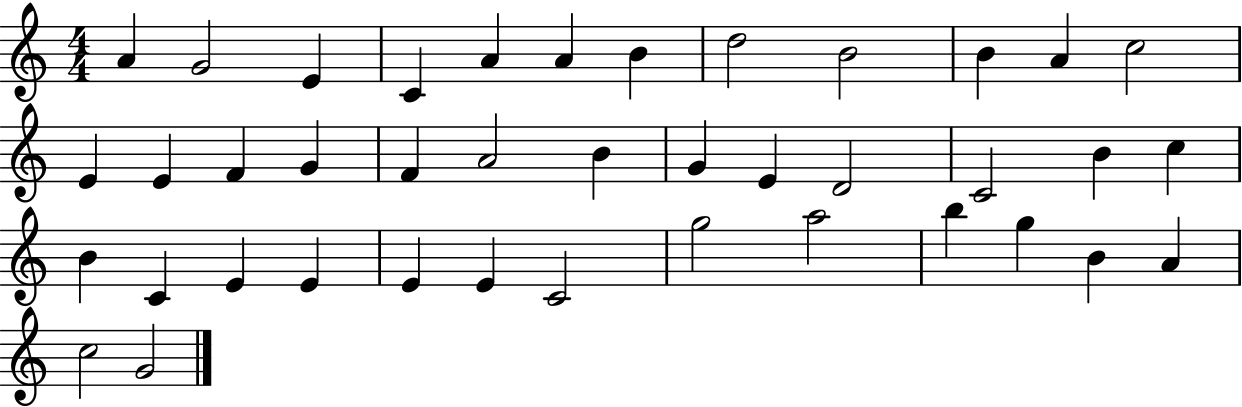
X:1
T:
M:4/4
L:1/8
K:C
A2 G4 E2 | C2 A2 A2 B2 | d4 B4 | B2 A2 c4 |
E2 E2 F2 G2 | F2 A4 B2 | G2 E2 D4 | C4 B2 c2 |
B2 C2 E2 E2 | E2 E2 C4 | g4 a4 | b2 g2 B2 A2 |
c4 G4 |]